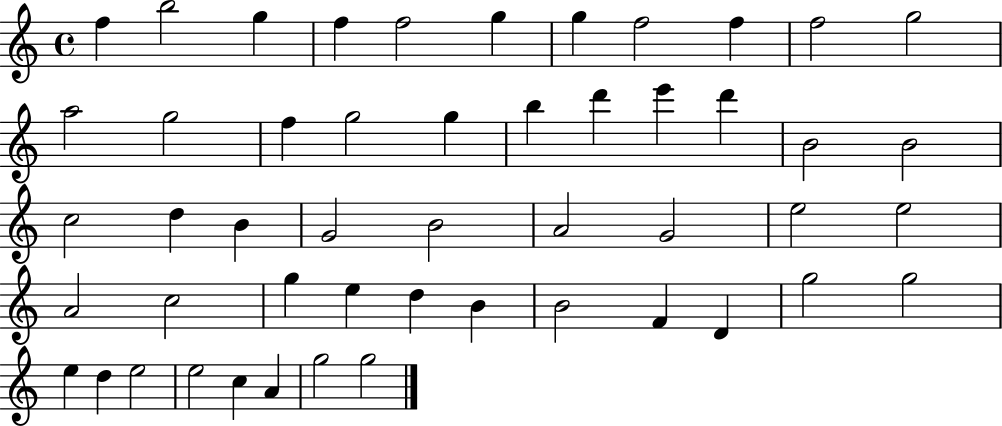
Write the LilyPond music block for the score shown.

{
  \clef treble
  \time 4/4
  \defaultTimeSignature
  \key c \major
  f''4 b''2 g''4 | f''4 f''2 g''4 | g''4 f''2 f''4 | f''2 g''2 | \break a''2 g''2 | f''4 g''2 g''4 | b''4 d'''4 e'''4 d'''4 | b'2 b'2 | \break c''2 d''4 b'4 | g'2 b'2 | a'2 g'2 | e''2 e''2 | \break a'2 c''2 | g''4 e''4 d''4 b'4 | b'2 f'4 d'4 | g''2 g''2 | \break e''4 d''4 e''2 | e''2 c''4 a'4 | g''2 g''2 | \bar "|."
}